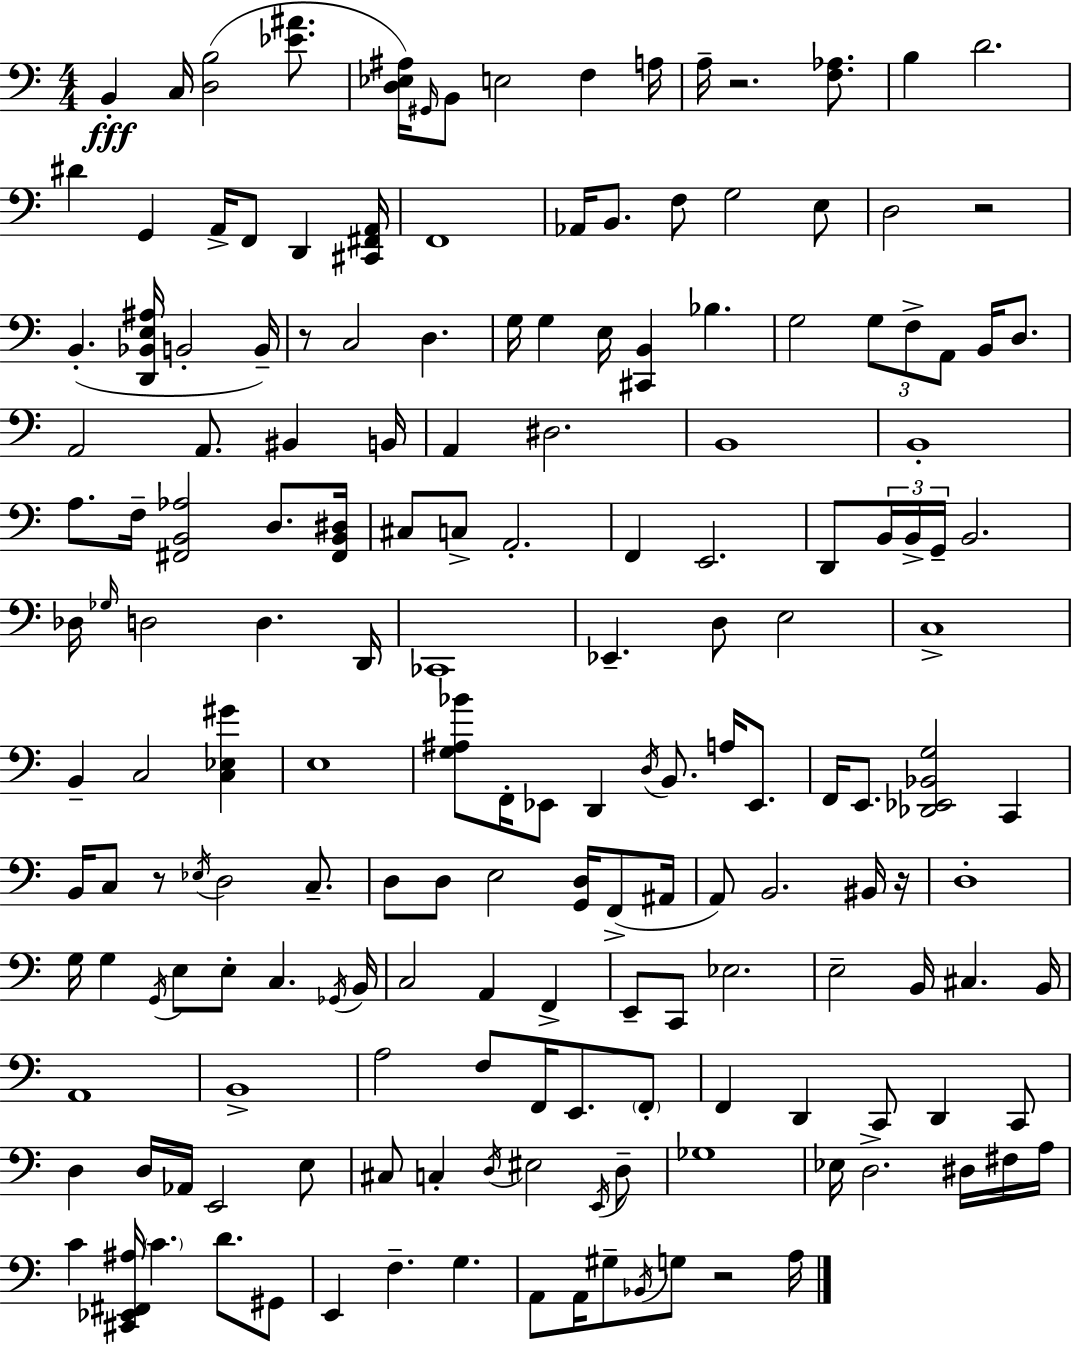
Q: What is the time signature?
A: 4/4